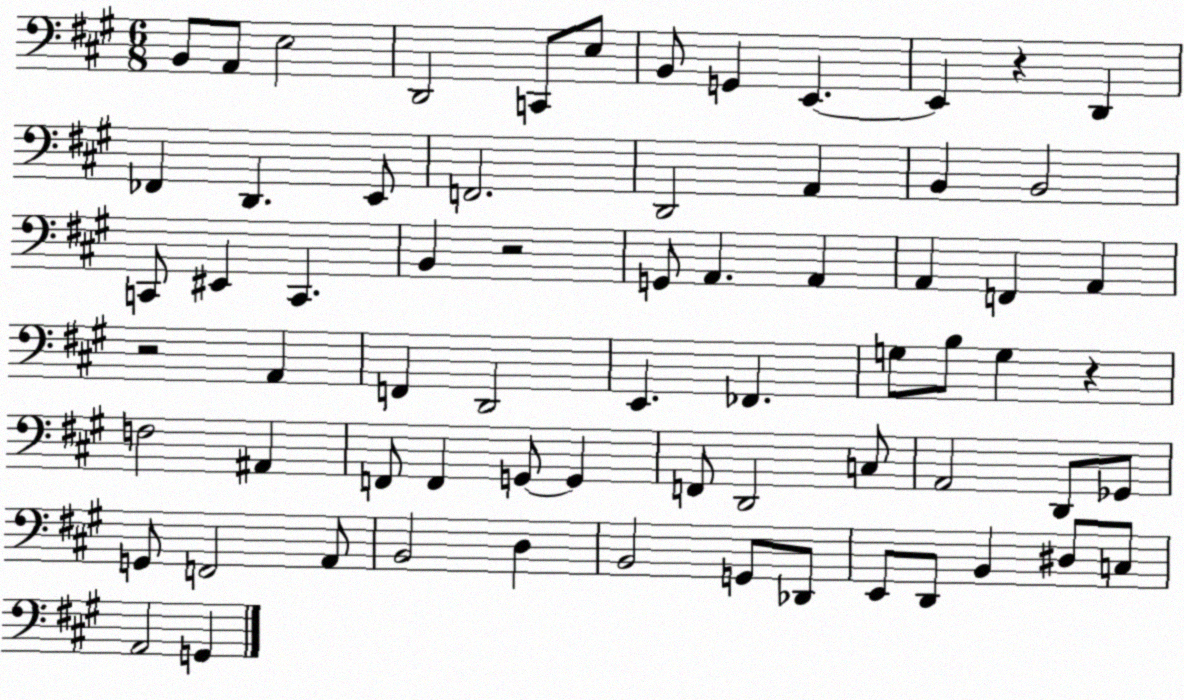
X:1
T:
M:6/8
L:1/8
K:A clef=bass
B,, A,, E,4 | D,,4 =C,, E, | B,, =G,,2 E,,3- | E,,2 z2 D,,2 |
_F,,2 D,,3 E,, | =F,,6 | D,,4 A,,2 | B,,2 B,,4 |
=C,, ^E,,2 =C,,3 | B,,2 z4 | =G,, A,,3 A,,2 | A,,2 =F,,2 A,,2 |
z4 A,,2 | =F,,2 D,,4 | E,,3 _F,,3 | =G, B, =G,2 z2 |
=F,4 ^A,,2 | =F,, =F,,2 =G,,- =G,,2 | =F,, D,,4 =C, | A,,4 D,, _G,, |
=G,, =F,,4 A,, | B,,4 D,2 | B,,4 =G,, _D,, | E,, D,, B,,2 ^D, =C, |
A,,4 =G,,2 |]